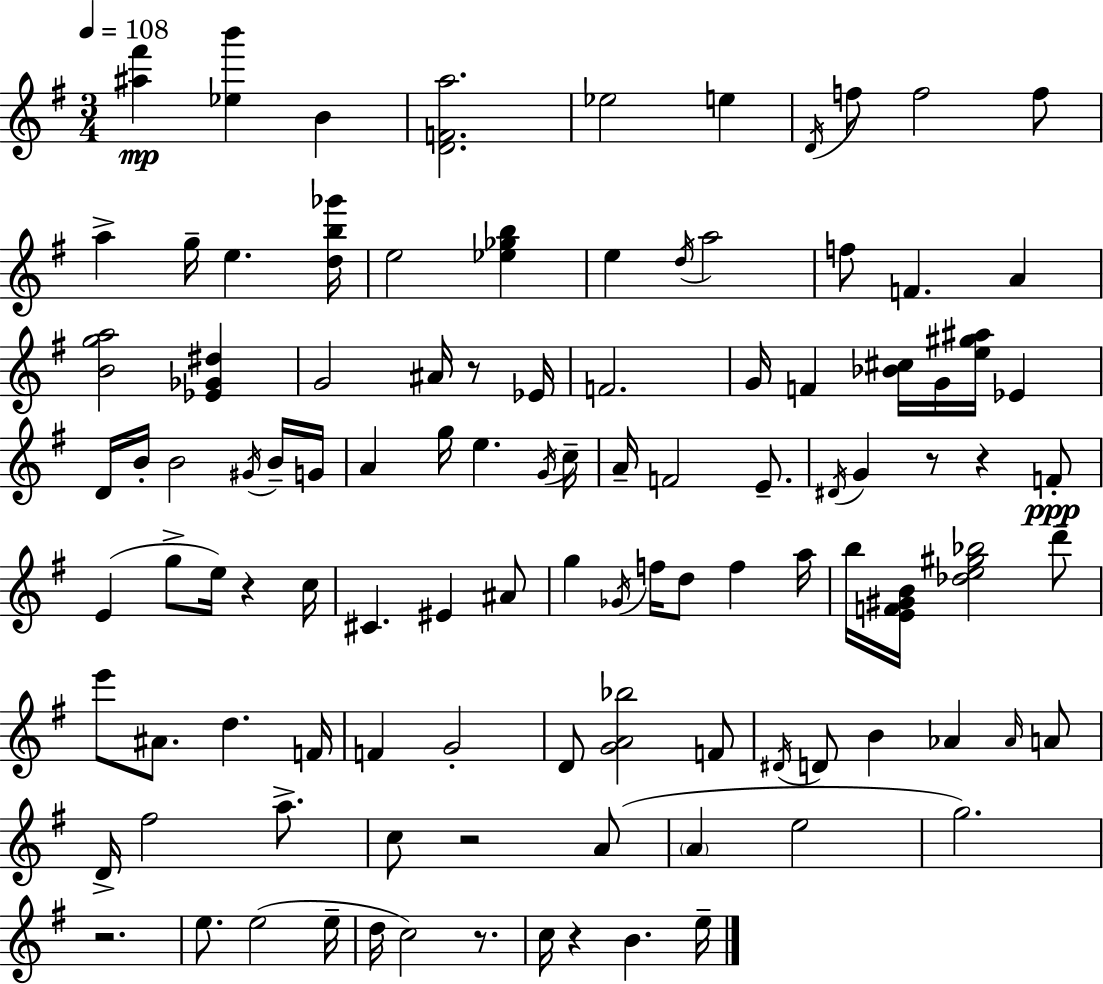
X:1
T:
M:3/4
L:1/8
Q:1/4=108
K:G
!mp![^af']2 [_eb']2 B2 | [D=Fa]6 | _e4 =e2 | {/D/2} =f =f4 =f |
!accent!a2 !tenuto!g/2 e3 [db_g']/2 | e4 [_e_gb]2 | e2 {/d/2} a4 | =f =F3 A2 |
[Bga]4 [_E_G^d]2 | G4 ^A/2 z _E/2 | =F6 | G/2 =F2 [_B^c]/2 G/2 [e^g^a]/2 _E2 |
D/2 .B/2 B4 {/^G/2} !tenuto!B/2 =G/2 | A2 g/2 e3 {/G/2} !tenuto!c/2 | !tenuto!A/2 =F4 !tenuto!E3/2 | {/^D/2} G2 z z2 !ppp!.=F |
(E2 !accent!g e/2) z2 c/2 | ^C3 ^E2 ^A | g2 {/_G/2} =f/2 d =f2 a/2 | b/2 [E=F^GB]/2 [_de^g_b]4 !tenuto!=d' |
e' ^A3/2 d3 =F/2 | =F2 .G4 | D [GA_b]4 =F | {/^D/2} =D B2 _A2 {_A/2} =A |
!accent!D/2 f4 !accent!a3/2 | c z4 (A | A2 e4 | g6) |
z6 | e3/2 (e4 !tenuto!e/2 | d/2 c4) z3/2 | c/2 z2 B3 !tenuto!e/2 |]